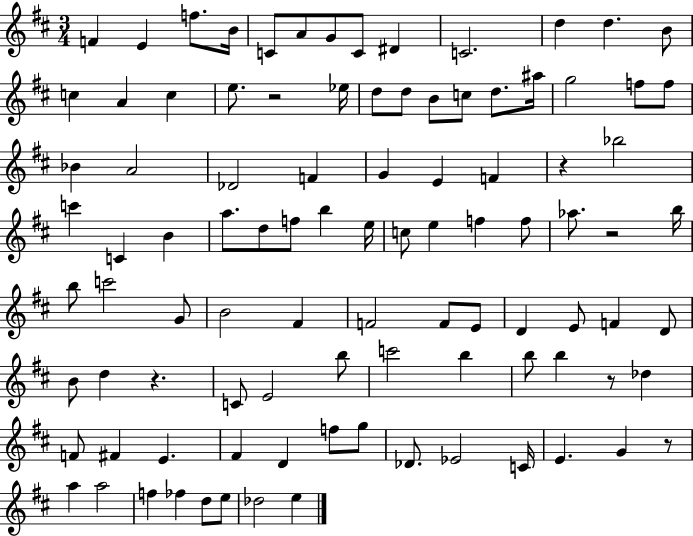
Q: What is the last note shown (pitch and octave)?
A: E5